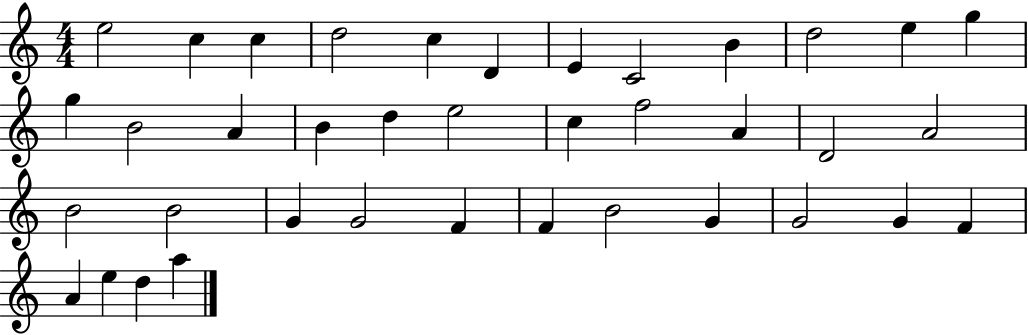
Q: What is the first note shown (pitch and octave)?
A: E5